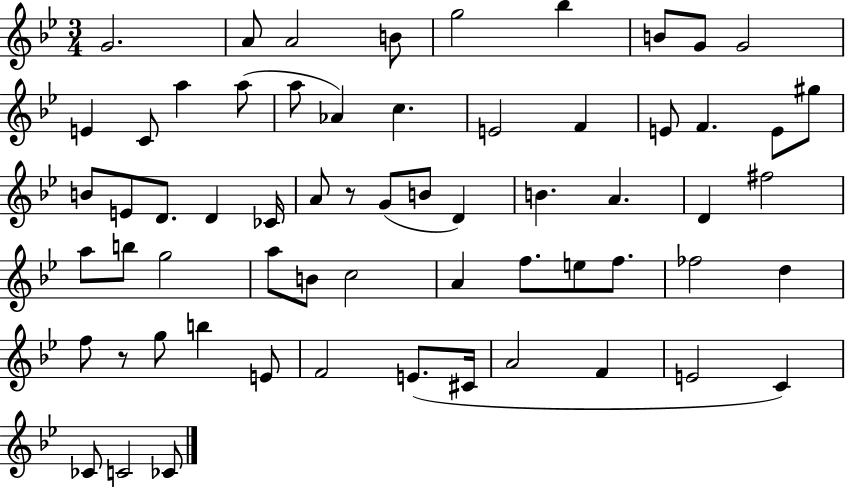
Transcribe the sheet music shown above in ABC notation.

X:1
T:
M:3/4
L:1/8
K:Bb
G6 | A A4 =B | g4 b2 | =B G G4 |
=E2 C a2 (a | a _A2) c3 | =E4 F2 | =E F3 =E ^g |
=B =E D3/2 D2 _C/2 | A z (G =B D2) | =B3 A3 | D2 ^f4 |
a =b g4 | a =B c4 | A2 f3/2 =e f3/2 | _f4 d2 |
f z g =b2 =E | F4 (=E3/2 ^C/2 | A4 F2 | =E4 C2) |
_C =C4 _C |]